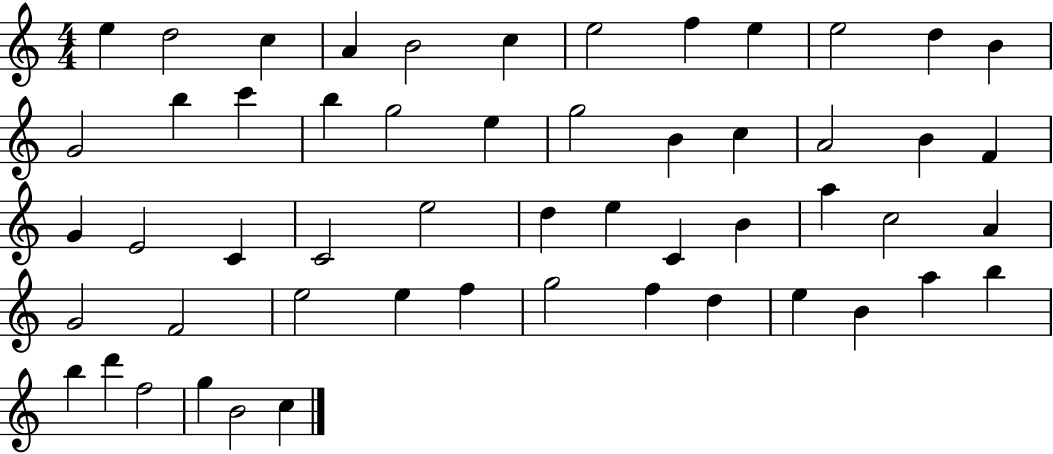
E5/q D5/h C5/q A4/q B4/h C5/q E5/h F5/q E5/q E5/h D5/q B4/q G4/h B5/q C6/q B5/q G5/h E5/q G5/h B4/q C5/q A4/h B4/q F4/q G4/q E4/h C4/q C4/h E5/h D5/q E5/q C4/q B4/q A5/q C5/h A4/q G4/h F4/h E5/h E5/q F5/q G5/h F5/q D5/q E5/q B4/q A5/q B5/q B5/q D6/q F5/h G5/q B4/h C5/q